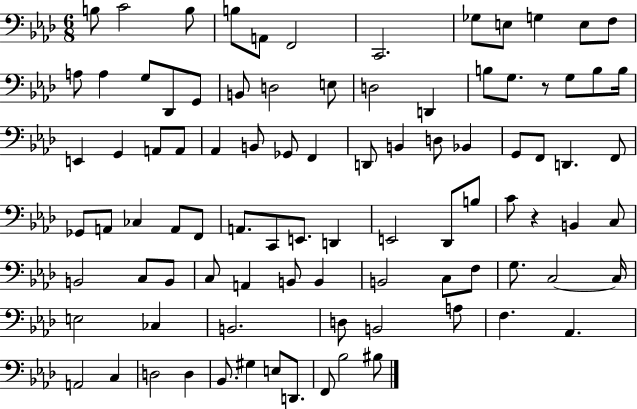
B3/e C4/h B3/e B3/e A2/e F2/h C2/h. Gb3/e E3/e G3/q E3/e F3/e A3/e A3/q G3/e Db2/e G2/e B2/e D3/h E3/e D3/h D2/q B3/e G3/e. R/e G3/e B3/e B3/s E2/q G2/q A2/e A2/e Ab2/q B2/e Gb2/e F2/q D2/e B2/q D3/e Bb2/q G2/e F2/e D2/q. F2/e Gb2/e A2/e Cb3/q A2/e F2/e A2/e. C2/e E2/e. D2/q E2/h Db2/e B3/e C4/e R/q B2/q C3/e B2/h C3/e B2/e C3/e A2/q B2/e B2/q B2/h C3/e F3/e G3/e. C3/h C3/s E3/h Cb3/q B2/h. D3/e B2/h A3/e F3/q. Ab2/q. A2/h C3/q D3/h D3/q Bb2/e. G#3/q E3/e D2/e. F2/e Bb3/h B#3/e